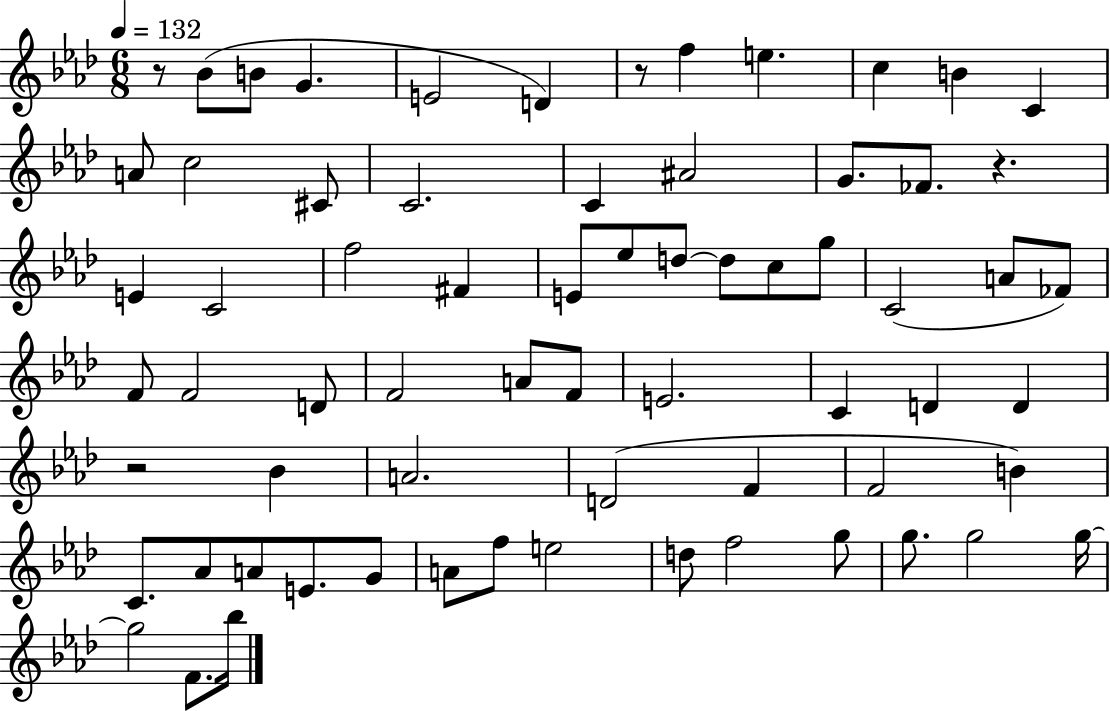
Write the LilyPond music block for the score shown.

{
  \clef treble
  \numericTimeSignature
  \time 6/8
  \key aes \major
  \tempo 4 = 132
  r8 bes'8( b'8 g'4. | e'2 d'4) | r8 f''4 e''4. | c''4 b'4 c'4 | \break a'8 c''2 cis'8 | c'2. | c'4 ais'2 | g'8. fes'8. r4. | \break e'4 c'2 | f''2 fis'4 | e'8 ees''8 d''8~ d''8 c''8 g''8 | c'2( a'8 fes'8) | \break f'8 f'2 d'8 | f'2 a'8 f'8 | e'2. | c'4 d'4 d'4 | \break r2 bes'4 | a'2. | d'2( f'4 | f'2 b'4) | \break c'8. aes'8 a'8 e'8. g'8 | a'8 f''8 e''2 | d''8 f''2 g''8 | g''8. g''2 g''16~ | \break g''2 f'8. bes''16 | \bar "|."
}